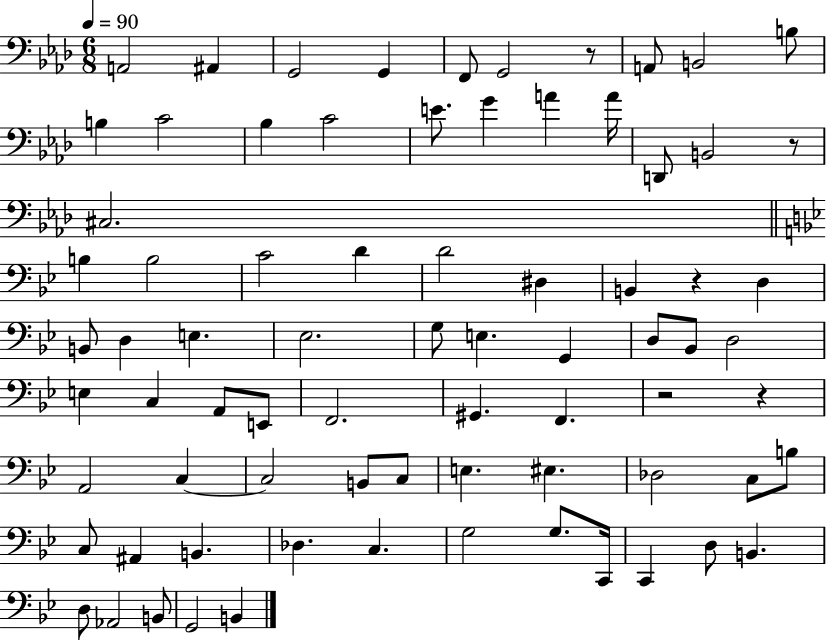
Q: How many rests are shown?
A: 5